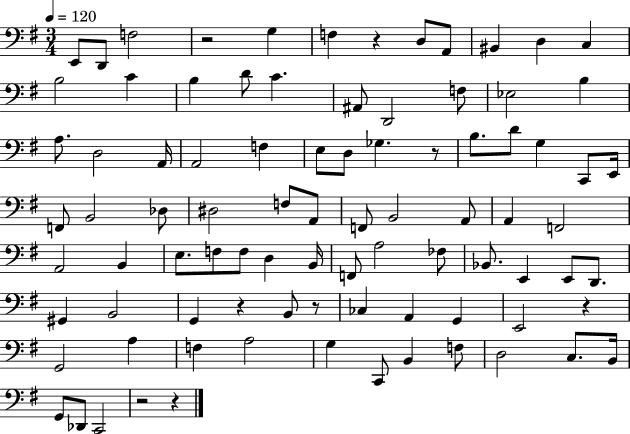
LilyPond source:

{
  \clef bass
  \numericTimeSignature
  \time 3/4
  \key g \major
  \tempo 4 = 120
  e,8 d,8 f2 | r2 g4 | f4 r4 d8 a,8 | bis,4 d4 c4 | \break b2 c'4 | b4 d'8 c'4. | ais,8 d,2 f8 | ees2 b4 | \break a8. d2 a,16 | a,2 f4 | e8 d8 ges4. r8 | b8. d'8 g4 c,8 e,16 | \break f,8 b,2 des8 | dis2 f8 a,8 | f,8 b,2 a,8 | a,4 f,2 | \break a,2 b,4 | e8. f8 f8 d4 b,16 | f,8 a2 fes8 | bes,8. e,4 e,8 d,8. | \break gis,4 b,2 | g,4 r4 b,8 r8 | ces4 a,4 g,4 | e,2 r4 | \break g,2 a4 | f4 a2 | g4 c,8 b,4 f8 | d2 c8. b,16 | \break g,8 des,8 c,2 | r2 r4 | \bar "|."
}